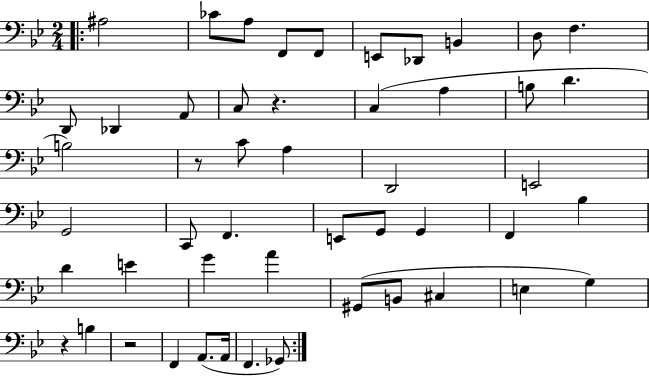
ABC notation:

X:1
T:
M:2/4
L:1/8
K:Bb clef=bass
|: ^A,4 | _C A, F,, F,, | =E,, _D,, =B,,2 | D, F,3 |
D,, _D,,2 A,, | C, z3 | (C,2 A,2 | =B, D3 |
=B,4) | z C A,2 | D,,4 | =E,,4 |
G,,4 | C,, F,,3 | =E,, G,, G,,2 | F,,2 B,2 |
D2 =E2 | G2 A2 | (^G,, =B,, ^C,2 | =E,2 G,2) |
z2 =B,2 | z4 | F,,2 (A,,3/2 A,,/2 | F,,3 _G,,) :|